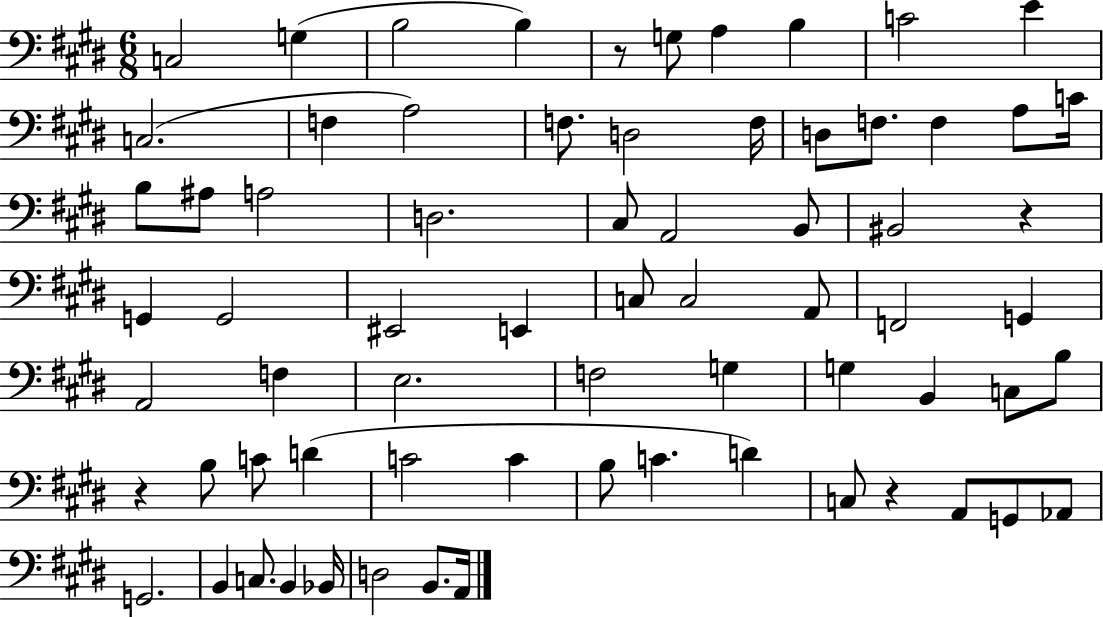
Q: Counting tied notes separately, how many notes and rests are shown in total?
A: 70